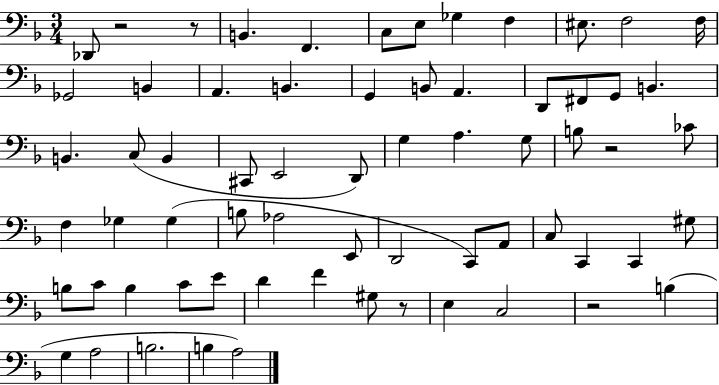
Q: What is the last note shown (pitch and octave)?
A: A3